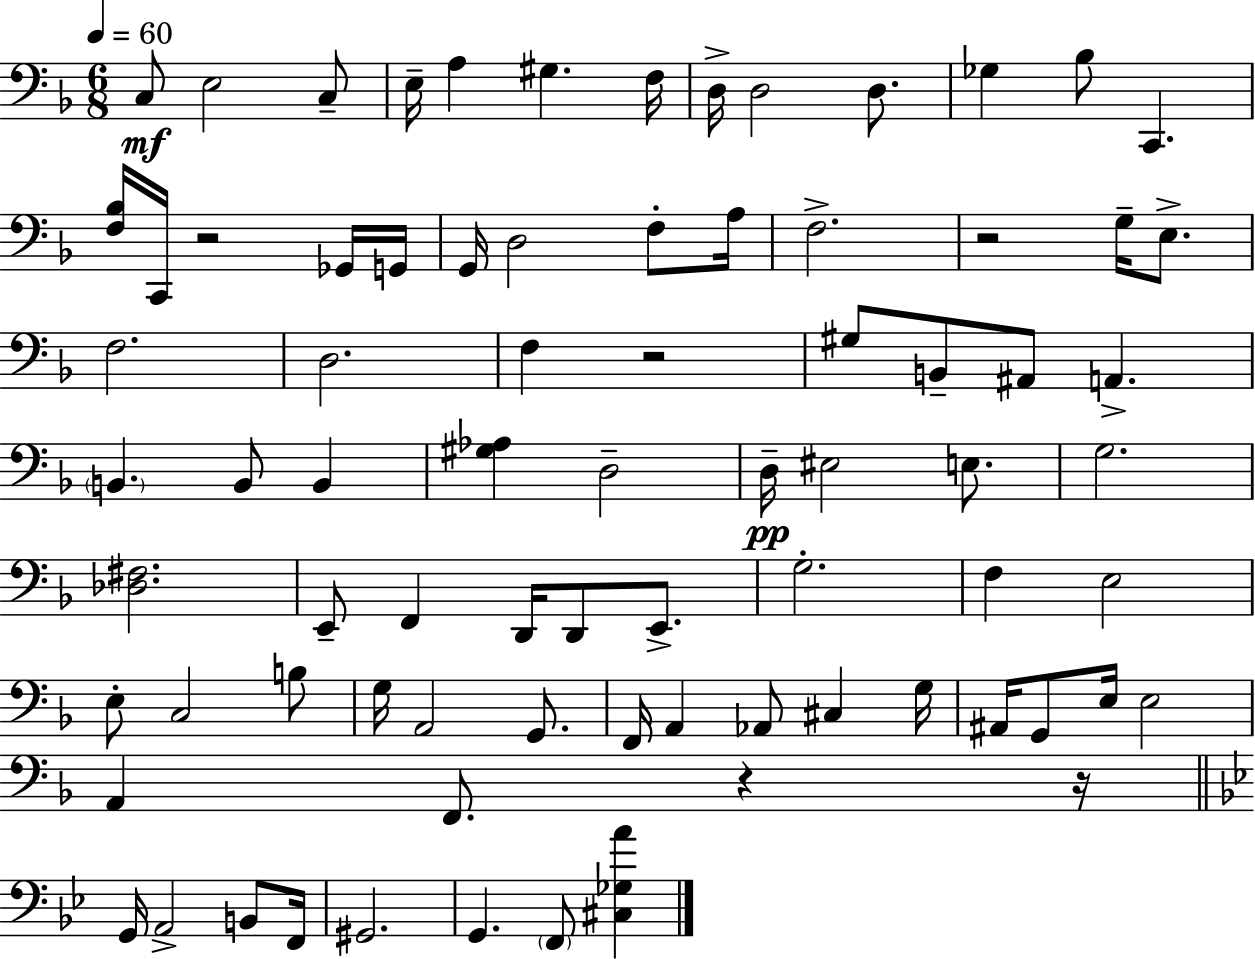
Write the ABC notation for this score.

X:1
T:
M:6/8
L:1/8
Q:1/4=60
K:Dm clef=bass
!mf!C, E,4 !tenuto!C, | !tenuto!E,/2 A,2 ^G,3 F,/2 | !accent!D,/2 D,4 D,3/2 | _G,2 B, C,,3 |
[F,B,]/2 C,,/2 z4 _G,,/2 =G,,/2 | G,,/2 D,4 .F, A,/2 | !accent!F,6 | z4 !tenuto!G,/2 !accent!E,3/2 |
F,6 | D,6 | F,2 z4 | ^G, !tenuto!=B,, ^A,, !accent!=A,,3 |
=B,,3 =B,, =B,,2 | [^G,_A,]2 !tenuto!D,4 | !pp!!tenuto!D,/2 ^E,4 =E,3/2 | G,6 |
[_D,^F,]6 | !tenuto!E,, F,,2 D,,/2 D,, !accent!E,,3/2 | .G,6 | F,2 E,4 |
.E, C,4 =B, | G,/2 A,,4 G,,3/2 | F,,/2 A,,2 _A,, ^C,2 G,/2 | ^A,,/2 G,, E,/2 E,4 |
A,,2 F,,3/2 z2 z/2 ||
K:Bb clef=bass
G,,/2 !accent!A,,4 =B,, F,,/2 | ^G,,6 | G,,3 F,, [^C,_G,A]2 |]